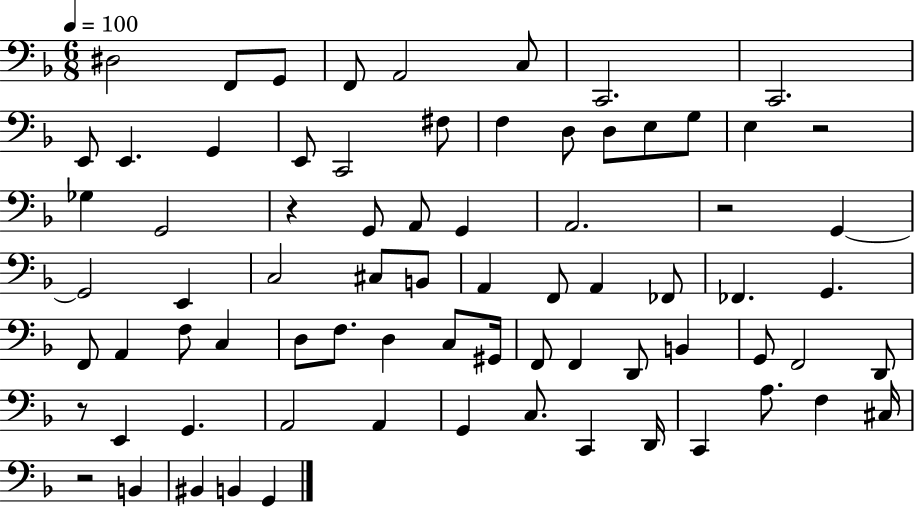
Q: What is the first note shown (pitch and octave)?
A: D#3